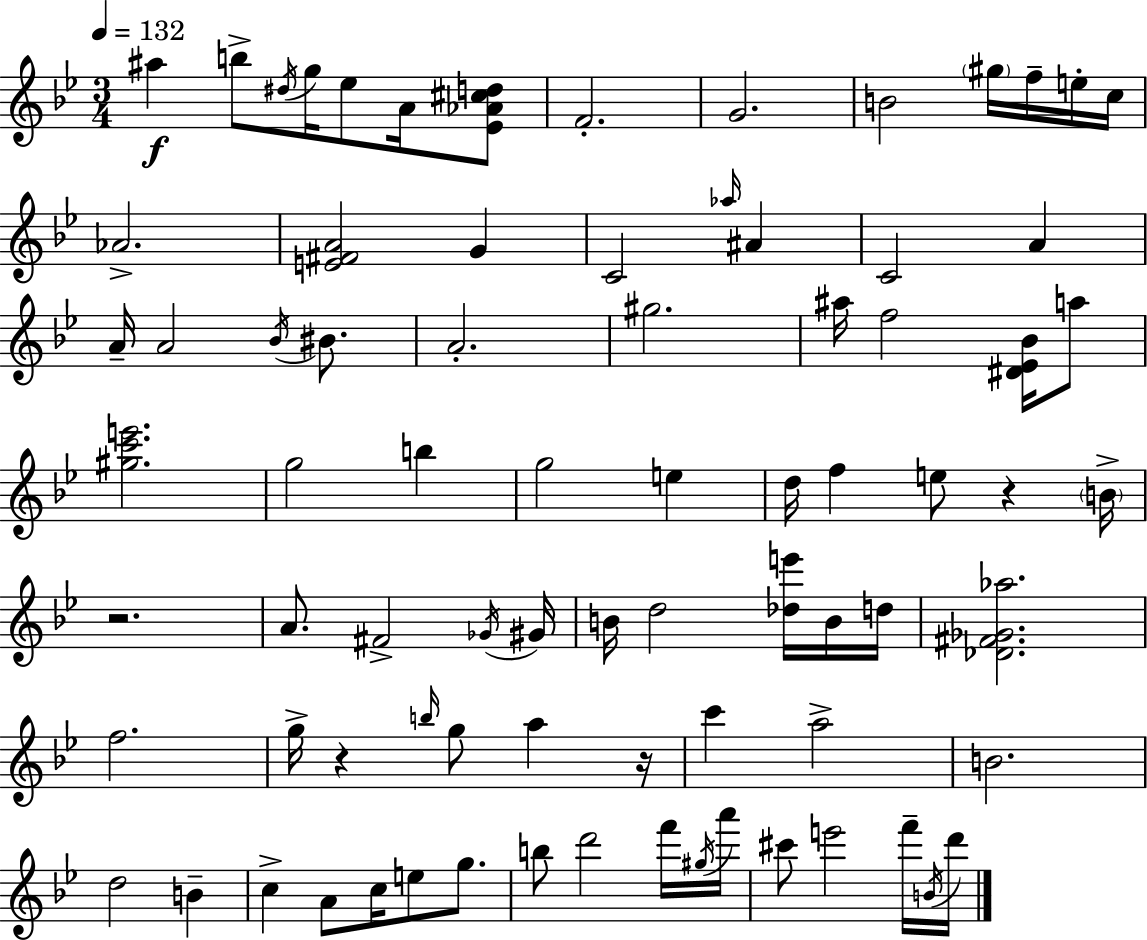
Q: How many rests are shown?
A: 4